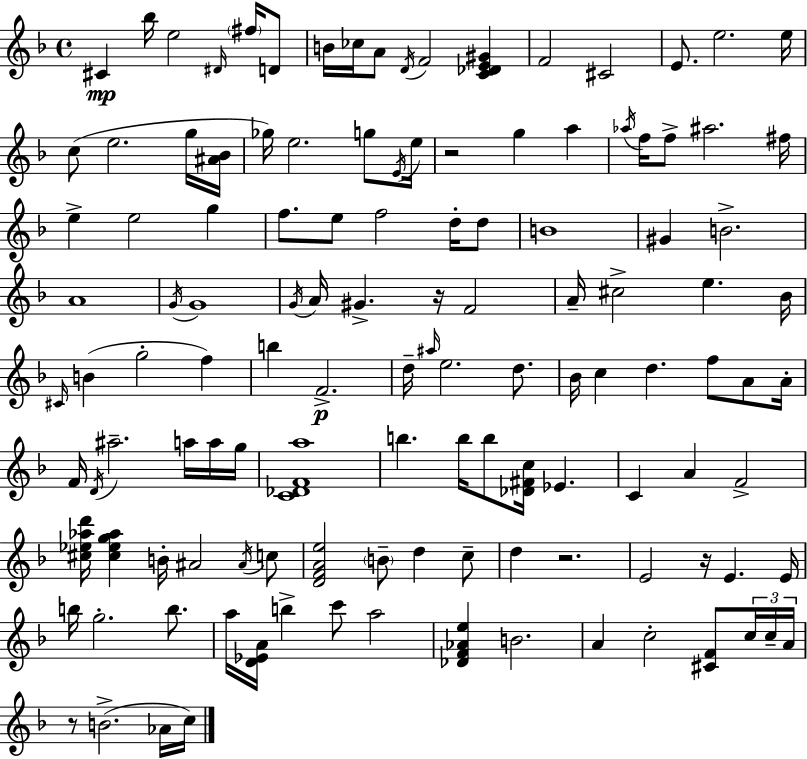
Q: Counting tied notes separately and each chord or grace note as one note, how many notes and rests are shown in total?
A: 124